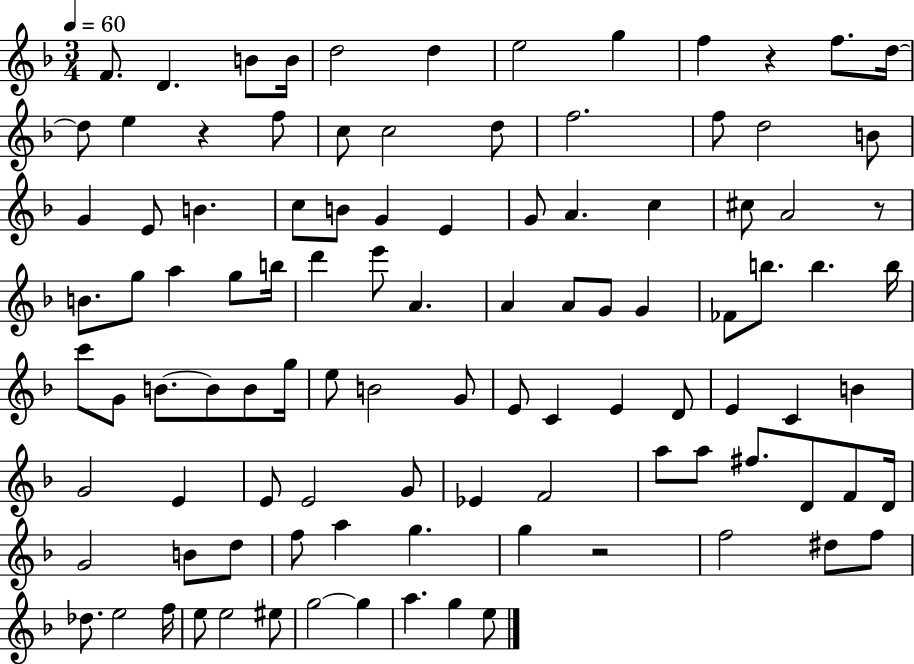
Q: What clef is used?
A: treble